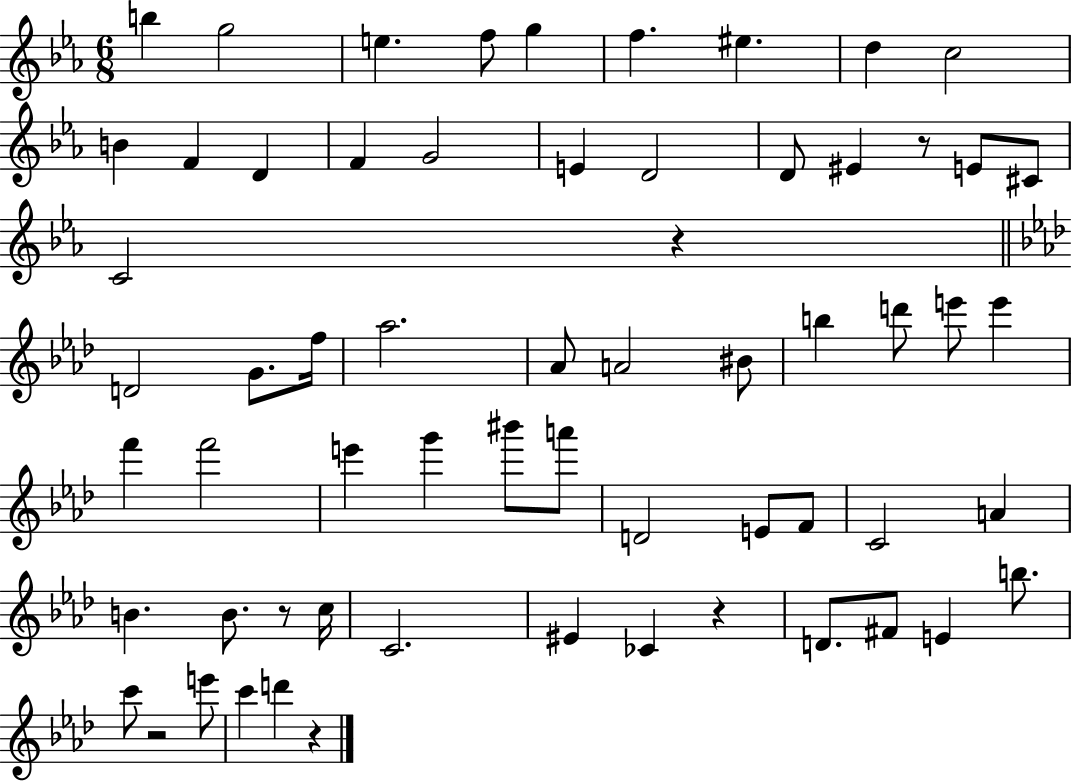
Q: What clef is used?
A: treble